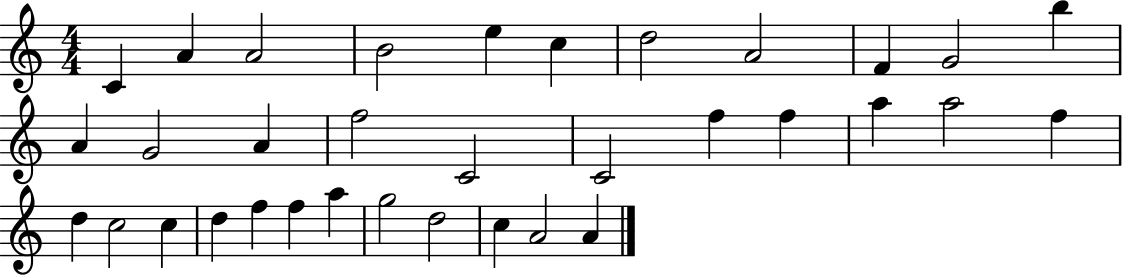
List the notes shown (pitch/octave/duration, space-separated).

C4/q A4/q A4/h B4/h E5/q C5/q D5/h A4/h F4/q G4/h B5/q A4/q G4/h A4/q F5/h C4/h C4/h F5/q F5/q A5/q A5/h F5/q D5/q C5/h C5/q D5/q F5/q F5/q A5/q G5/h D5/h C5/q A4/h A4/q